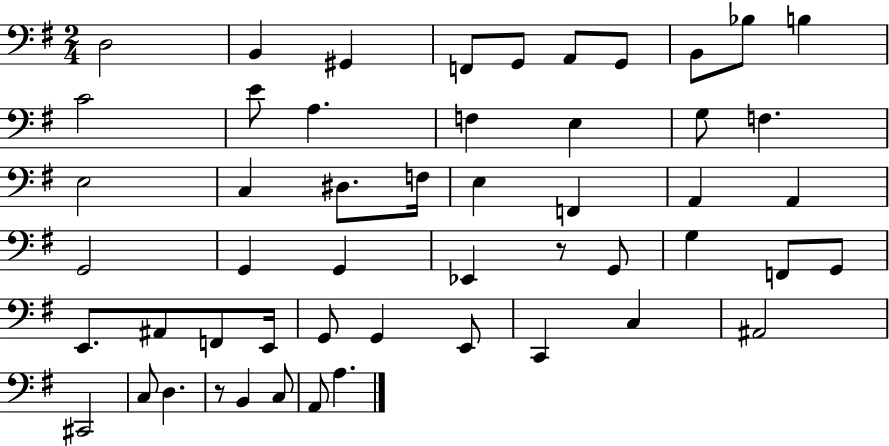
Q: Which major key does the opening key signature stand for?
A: G major